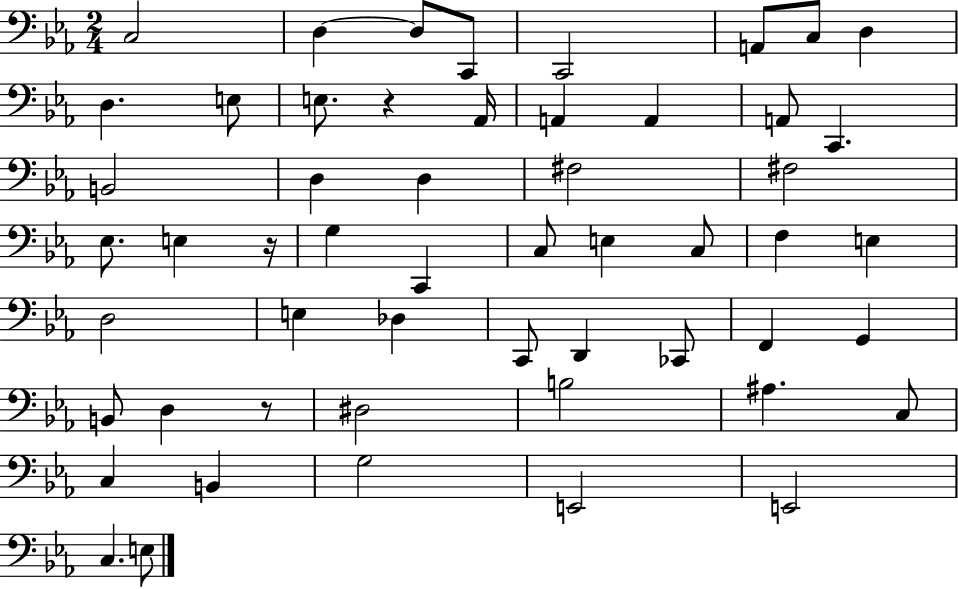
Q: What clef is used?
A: bass